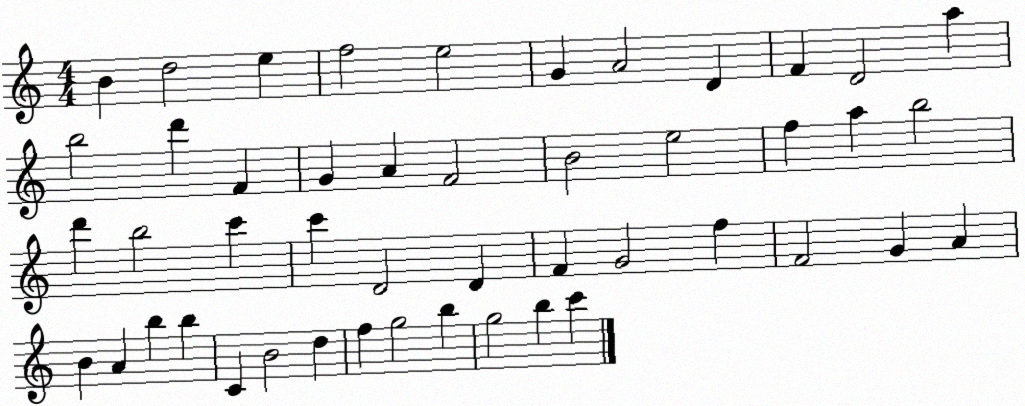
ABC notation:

X:1
T:
M:4/4
L:1/8
K:C
B2 d4 e2 | f4 e4 | G2 A4 D2 | F2 D4 a2 |
b4 d'2 F2 | G2 A2 F4 | B4 e4 | f2 a2 b4 |
d'2 b4 c'2 | c'2 D4 D2 | F2 G4 f2 | F4 G2 A2 |
B2 A2 b2 b2 | C2 B4 d2 | f2 g4 b2 | g4 b2 c'2 |]